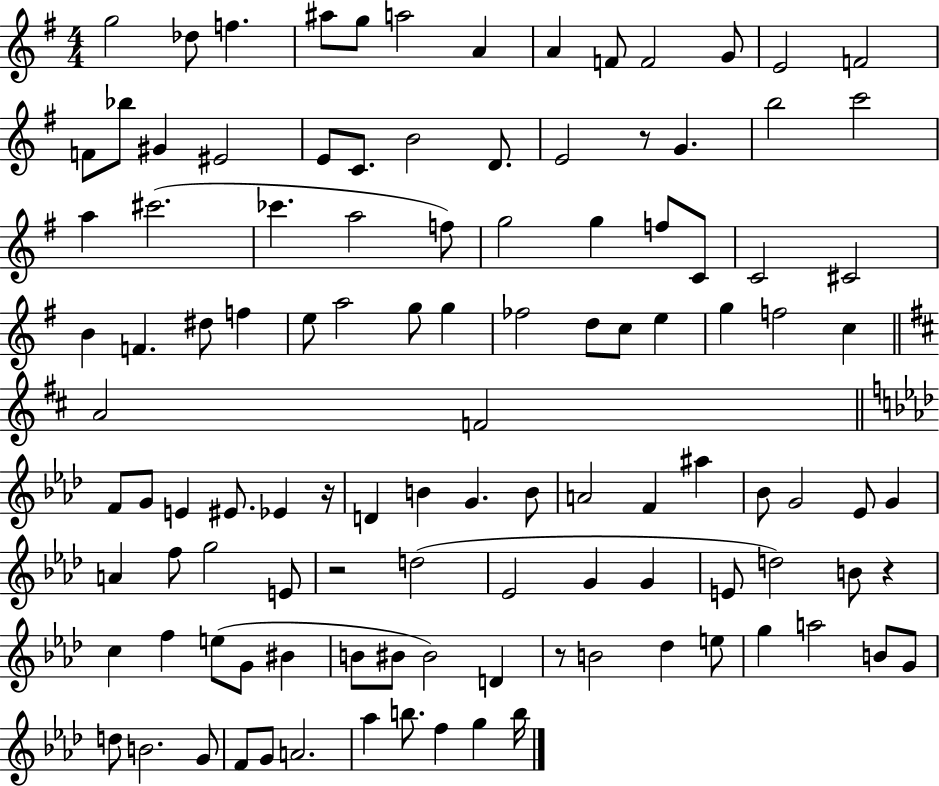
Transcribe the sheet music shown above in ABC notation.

X:1
T:
M:4/4
L:1/8
K:G
g4 _d =f3 | ^a g =a4 =A2 | A2 =F =F4 G | E4 =F4 |
=F _b ^G2 ^E4 | E C3/2 B4 D3/2 | E4 z G3 | b4 c'4 |
a2 (^c'6 | _c'3 a4 =f) | g4 g2 =f C | C4 ^C4 |
B2 =F3 ^d =f2 | e a4 g g2 | _f4 d c e2 | g2 =f4 c2 ||
K:D
A4 =F4 ||
K:Ab
F G =E2 ^E3/2 _E2 z/2 | =D2 =B2 G3 =B | =A4 F2 ^a2 | B G4 E G2 |
=A2 f g4 =E | z4 (=d4 | E4 G2 G2 | =E =d4) =B z2 |
c2 f2 (=e G ^B2 | =B ^B ^B4) =D2 | z =B4 d2 =e | g2 =a4 =B G |
=d =B6 G | F G =A6 | a2 =b3/2 f2 g2 =b/2 |]